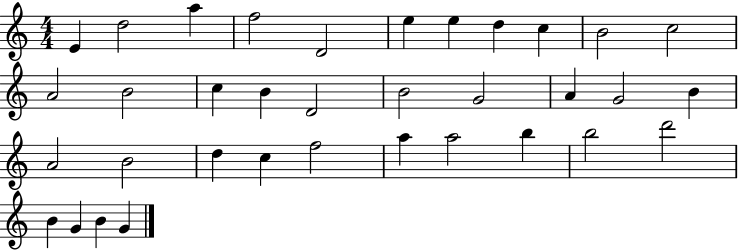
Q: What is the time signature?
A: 4/4